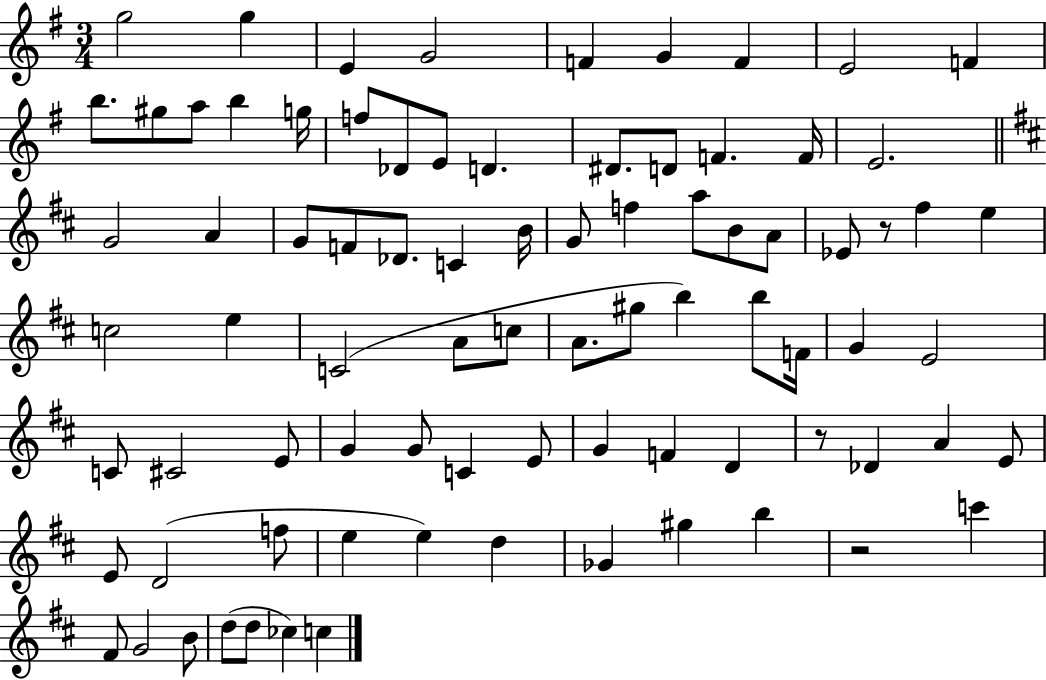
{
  \clef treble
  \numericTimeSignature
  \time 3/4
  \key g \major
  g''2 g''4 | e'4 g'2 | f'4 g'4 f'4 | e'2 f'4 | \break b''8. gis''8 a''8 b''4 g''16 | f''8 des'8 e'8 d'4. | dis'8. d'8 f'4. f'16 | e'2. | \break \bar "||" \break \key b \minor g'2 a'4 | g'8 f'8 des'8. c'4 b'16 | g'8 f''4 a''8 b'8 a'8 | ees'8 r8 fis''4 e''4 | \break c''2 e''4 | c'2( a'8 c''8 | a'8. gis''8 b''4) b''8 f'16 | g'4 e'2 | \break c'8 cis'2 e'8 | g'4 g'8 c'4 e'8 | g'4 f'4 d'4 | r8 des'4 a'4 e'8 | \break e'8 d'2( f''8 | e''4 e''4) d''4 | ges'4 gis''4 b''4 | r2 c'''4 | \break fis'8 g'2 b'8 | d''8( d''8 ces''4) c''4 | \bar "|."
}